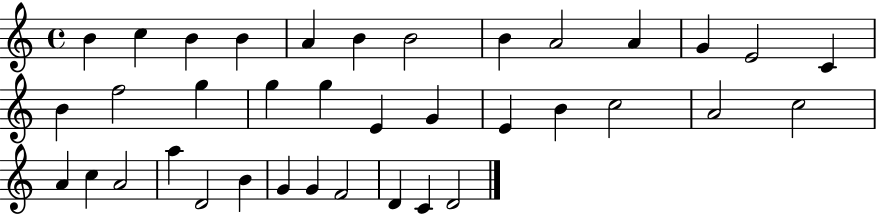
{
  \clef treble
  \time 4/4
  \defaultTimeSignature
  \key c \major
  b'4 c''4 b'4 b'4 | a'4 b'4 b'2 | b'4 a'2 a'4 | g'4 e'2 c'4 | \break b'4 f''2 g''4 | g''4 g''4 e'4 g'4 | e'4 b'4 c''2 | a'2 c''2 | \break a'4 c''4 a'2 | a''4 d'2 b'4 | g'4 g'4 f'2 | d'4 c'4 d'2 | \break \bar "|."
}